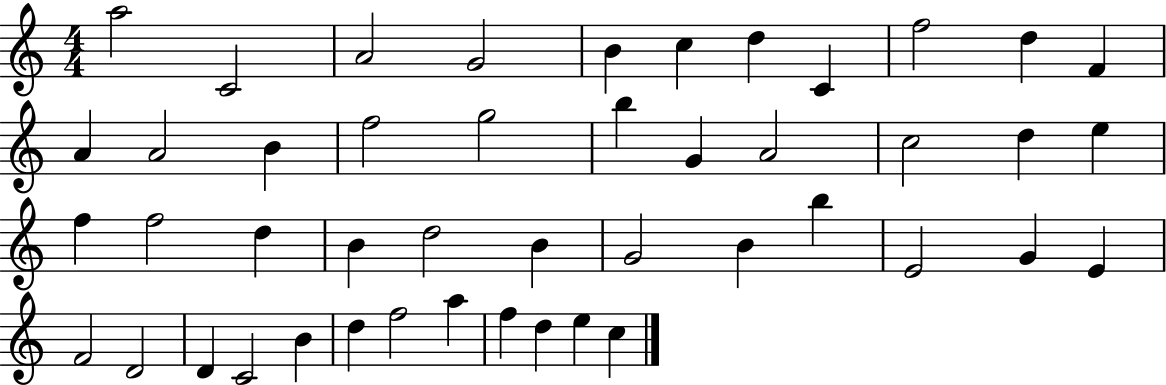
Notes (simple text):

A5/h C4/h A4/h G4/h B4/q C5/q D5/q C4/q F5/h D5/q F4/q A4/q A4/h B4/q F5/h G5/h B5/q G4/q A4/h C5/h D5/q E5/q F5/q F5/h D5/q B4/q D5/h B4/q G4/h B4/q B5/q E4/h G4/q E4/q F4/h D4/h D4/q C4/h B4/q D5/q F5/h A5/q F5/q D5/q E5/q C5/q